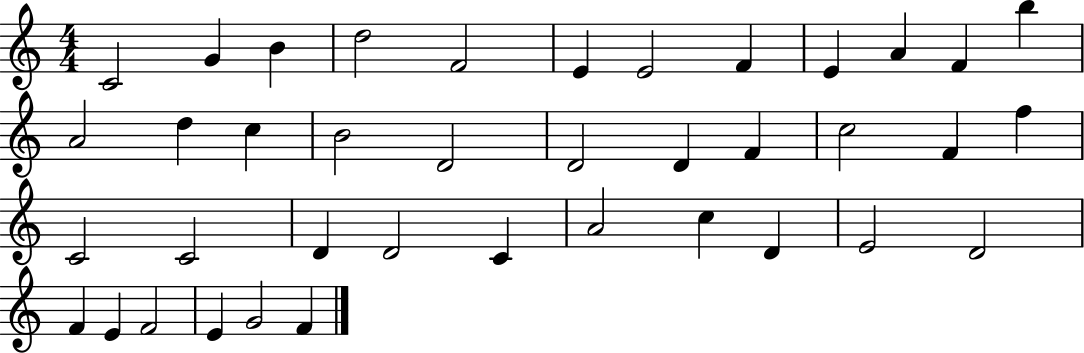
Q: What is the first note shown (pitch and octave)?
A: C4